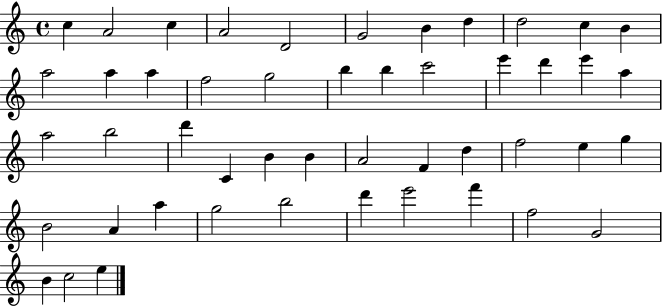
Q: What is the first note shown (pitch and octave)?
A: C5